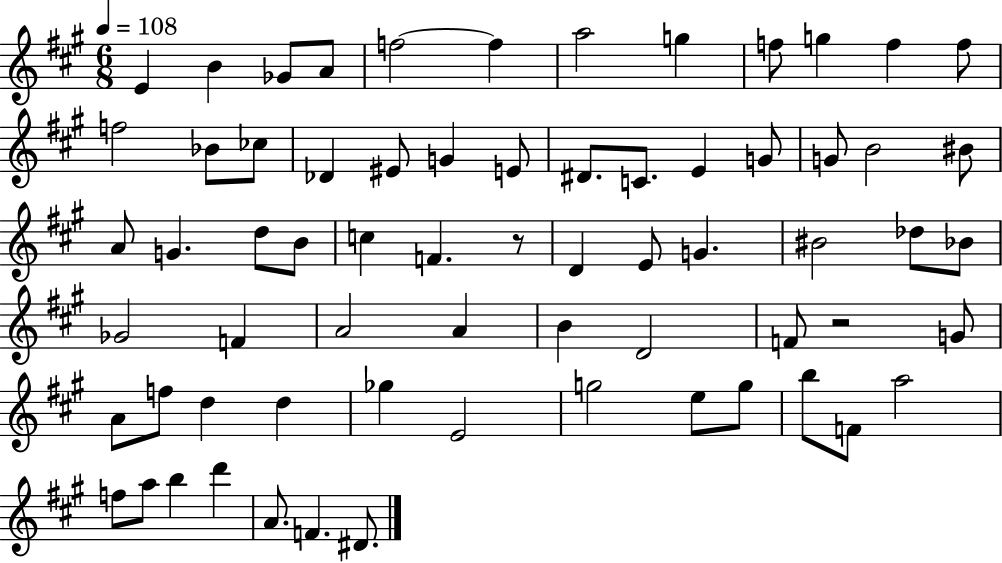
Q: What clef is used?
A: treble